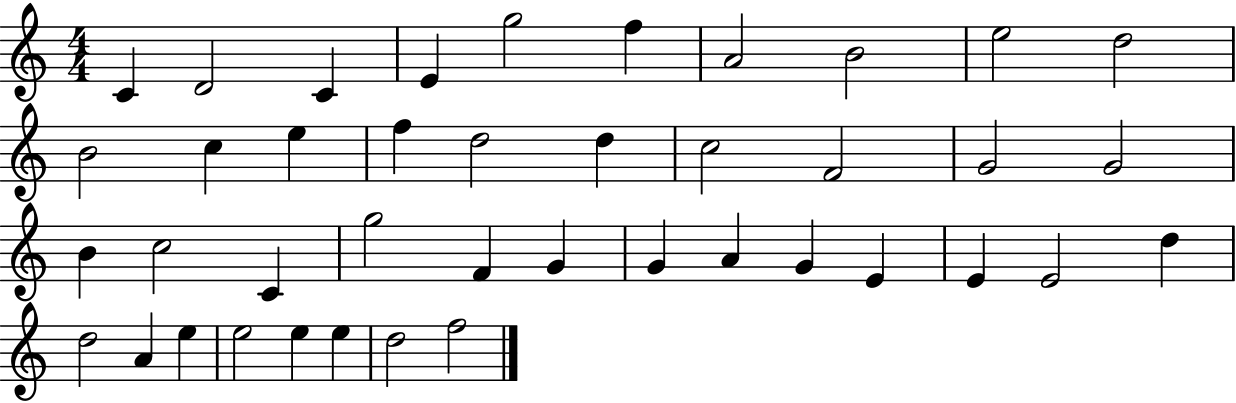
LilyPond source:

{
  \clef treble
  \numericTimeSignature
  \time 4/4
  \key c \major
  c'4 d'2 c'4 | e'4 g''2 f''4 | a'2 b'2 | e''2 d''2 | \break b'2 c''4 e''4 | f''4 d''2 d''4 | c''2 f'2 | g'2 g'2 | \break b'4 c''2 c'4 | g''2 f'4 g'4 | g'4 a'4 g'4 e'4 | e'4 e'2 d''4 | \break d''2 a'4 e''4 | e''2 e''4 e''4 | d''2 f''2 | \bar "|."
}